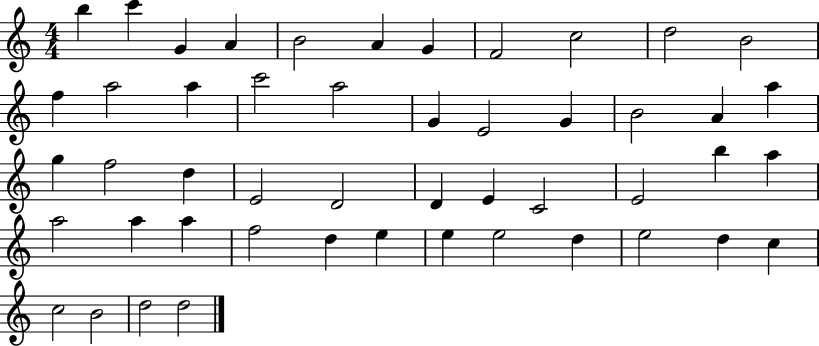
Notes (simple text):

B5/q C6/q G4/q A4/q B4/h A4/q G4/q F4/h C5/h D5/h B4/h F5/q A5/h A5/q C6/h A5/h G4/q E4/h G4/q B4/h A4/q A5/q G5/q F5/h D5/q E4/h D4/h D4/q E4/q C4/h E4/h B5/q A5/q A5/h A5/q A5/q F5/h D5/q E5/q E5/q E5/h D5/q E5/h D5/q C5/q C5/h B4/h D5/h D5/h